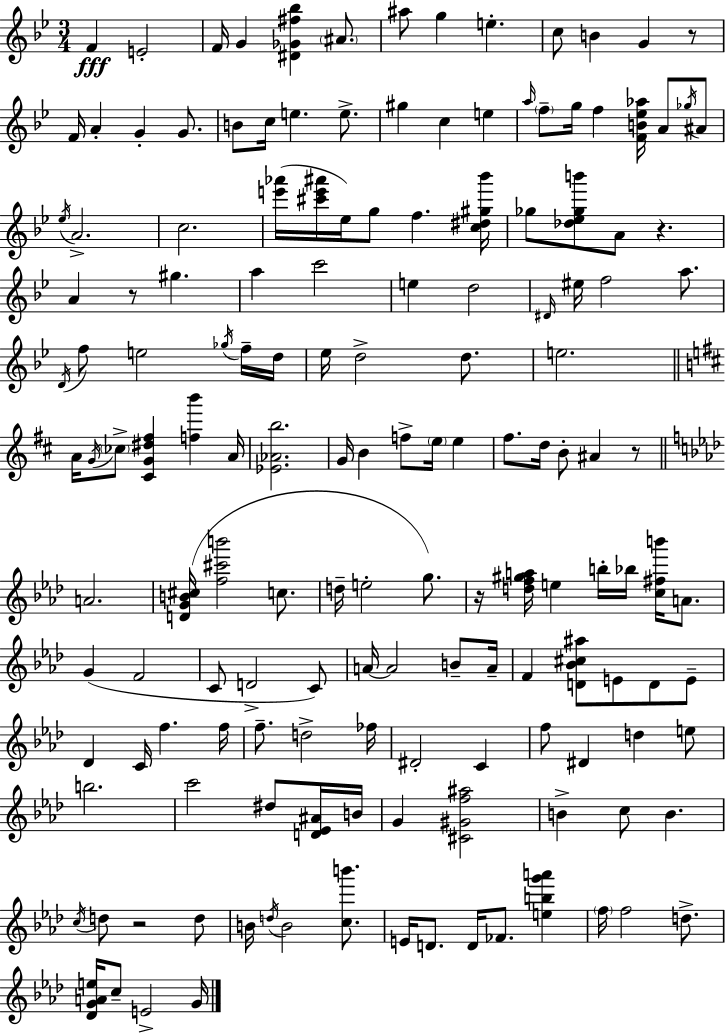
F4/q E4/h F4/s G4/q [D#4,Gb4,F#5,Bb5]/q A#4/e. A#5/e G5/q E5/q. C5/e B4/q G4/q R/e F4/s A4/q G4/q G4/e. B4/e C5/s E5/q. E5/e. G#5/q C5/q E5/q {A5/s} F5/e G5/s F5/q [F4,B4,Eb5,Ab5]/s A4/e {Gb5/s} A#4/e {Eb5/s} A4/h. C5/h. [E6,Ab6]/s [C#6,E6,A#6]/s Eb5/s G5/e F5/q. [C5,D#5,G#5,Bb6]/s Gb5/e [Db5,Eb5,Gb5,B6]/e A4/e R/q. A4/q R/e G#5/q. A5/q C6/h E5/q D5/h {D#4/s} E#5/s F5/h A5/e. {D4/s} F5/e E5/h {Gb5/s} F5/s D5/s Eb5/s D5/h D5/e. E5/h. A4/s {G4/s} Cb5/e [C#4,G4,D#5,F#5]/q [F5,B6]/q A4/s [Eb4,Ab4,B5]/h. G4/s B4/q F5/e E5/s E5/q F#5/e. D5/s B4/e A#4/q R/e A4/h. [D4,G4,B4,C#5]/s [F5,C#6,B6]/h C5/e. D5/s E5/h G5/e. R/s [D5,F5,G#5,A5]/s E5/q B5/s Bb5/s [C5,F#5,B6]/s A4/e. G4/q F4/h C4/e D4/h C4/e A4/s A4/h B4/e A4/s F4/q [D4,Bb4,C#5,A#5]/e E4/e D4/e E4/e Db4/q C4/s F5/q. F5/s F5/e. D5/h Fb5/s D#4/h C4/q F5/e D#4/q D5/q E5/e B5/h. C6/h D#5/e [D4,Eb4,A#4]/s B4/s G4/q [C#4,G#4,F5,A#5]/h B4/q C5/e B4/q. {C5/s} D5/e R/h D5/e B4/s {D5/s} B4/h [C5,B6]/e. E4/s D4/e. D4/s Fb4/e. [E5,B5,G6,A6]/q F5/s F5/h D5/e. [Db4,G4,A4,E5]/s C5/e E4/h G4/s